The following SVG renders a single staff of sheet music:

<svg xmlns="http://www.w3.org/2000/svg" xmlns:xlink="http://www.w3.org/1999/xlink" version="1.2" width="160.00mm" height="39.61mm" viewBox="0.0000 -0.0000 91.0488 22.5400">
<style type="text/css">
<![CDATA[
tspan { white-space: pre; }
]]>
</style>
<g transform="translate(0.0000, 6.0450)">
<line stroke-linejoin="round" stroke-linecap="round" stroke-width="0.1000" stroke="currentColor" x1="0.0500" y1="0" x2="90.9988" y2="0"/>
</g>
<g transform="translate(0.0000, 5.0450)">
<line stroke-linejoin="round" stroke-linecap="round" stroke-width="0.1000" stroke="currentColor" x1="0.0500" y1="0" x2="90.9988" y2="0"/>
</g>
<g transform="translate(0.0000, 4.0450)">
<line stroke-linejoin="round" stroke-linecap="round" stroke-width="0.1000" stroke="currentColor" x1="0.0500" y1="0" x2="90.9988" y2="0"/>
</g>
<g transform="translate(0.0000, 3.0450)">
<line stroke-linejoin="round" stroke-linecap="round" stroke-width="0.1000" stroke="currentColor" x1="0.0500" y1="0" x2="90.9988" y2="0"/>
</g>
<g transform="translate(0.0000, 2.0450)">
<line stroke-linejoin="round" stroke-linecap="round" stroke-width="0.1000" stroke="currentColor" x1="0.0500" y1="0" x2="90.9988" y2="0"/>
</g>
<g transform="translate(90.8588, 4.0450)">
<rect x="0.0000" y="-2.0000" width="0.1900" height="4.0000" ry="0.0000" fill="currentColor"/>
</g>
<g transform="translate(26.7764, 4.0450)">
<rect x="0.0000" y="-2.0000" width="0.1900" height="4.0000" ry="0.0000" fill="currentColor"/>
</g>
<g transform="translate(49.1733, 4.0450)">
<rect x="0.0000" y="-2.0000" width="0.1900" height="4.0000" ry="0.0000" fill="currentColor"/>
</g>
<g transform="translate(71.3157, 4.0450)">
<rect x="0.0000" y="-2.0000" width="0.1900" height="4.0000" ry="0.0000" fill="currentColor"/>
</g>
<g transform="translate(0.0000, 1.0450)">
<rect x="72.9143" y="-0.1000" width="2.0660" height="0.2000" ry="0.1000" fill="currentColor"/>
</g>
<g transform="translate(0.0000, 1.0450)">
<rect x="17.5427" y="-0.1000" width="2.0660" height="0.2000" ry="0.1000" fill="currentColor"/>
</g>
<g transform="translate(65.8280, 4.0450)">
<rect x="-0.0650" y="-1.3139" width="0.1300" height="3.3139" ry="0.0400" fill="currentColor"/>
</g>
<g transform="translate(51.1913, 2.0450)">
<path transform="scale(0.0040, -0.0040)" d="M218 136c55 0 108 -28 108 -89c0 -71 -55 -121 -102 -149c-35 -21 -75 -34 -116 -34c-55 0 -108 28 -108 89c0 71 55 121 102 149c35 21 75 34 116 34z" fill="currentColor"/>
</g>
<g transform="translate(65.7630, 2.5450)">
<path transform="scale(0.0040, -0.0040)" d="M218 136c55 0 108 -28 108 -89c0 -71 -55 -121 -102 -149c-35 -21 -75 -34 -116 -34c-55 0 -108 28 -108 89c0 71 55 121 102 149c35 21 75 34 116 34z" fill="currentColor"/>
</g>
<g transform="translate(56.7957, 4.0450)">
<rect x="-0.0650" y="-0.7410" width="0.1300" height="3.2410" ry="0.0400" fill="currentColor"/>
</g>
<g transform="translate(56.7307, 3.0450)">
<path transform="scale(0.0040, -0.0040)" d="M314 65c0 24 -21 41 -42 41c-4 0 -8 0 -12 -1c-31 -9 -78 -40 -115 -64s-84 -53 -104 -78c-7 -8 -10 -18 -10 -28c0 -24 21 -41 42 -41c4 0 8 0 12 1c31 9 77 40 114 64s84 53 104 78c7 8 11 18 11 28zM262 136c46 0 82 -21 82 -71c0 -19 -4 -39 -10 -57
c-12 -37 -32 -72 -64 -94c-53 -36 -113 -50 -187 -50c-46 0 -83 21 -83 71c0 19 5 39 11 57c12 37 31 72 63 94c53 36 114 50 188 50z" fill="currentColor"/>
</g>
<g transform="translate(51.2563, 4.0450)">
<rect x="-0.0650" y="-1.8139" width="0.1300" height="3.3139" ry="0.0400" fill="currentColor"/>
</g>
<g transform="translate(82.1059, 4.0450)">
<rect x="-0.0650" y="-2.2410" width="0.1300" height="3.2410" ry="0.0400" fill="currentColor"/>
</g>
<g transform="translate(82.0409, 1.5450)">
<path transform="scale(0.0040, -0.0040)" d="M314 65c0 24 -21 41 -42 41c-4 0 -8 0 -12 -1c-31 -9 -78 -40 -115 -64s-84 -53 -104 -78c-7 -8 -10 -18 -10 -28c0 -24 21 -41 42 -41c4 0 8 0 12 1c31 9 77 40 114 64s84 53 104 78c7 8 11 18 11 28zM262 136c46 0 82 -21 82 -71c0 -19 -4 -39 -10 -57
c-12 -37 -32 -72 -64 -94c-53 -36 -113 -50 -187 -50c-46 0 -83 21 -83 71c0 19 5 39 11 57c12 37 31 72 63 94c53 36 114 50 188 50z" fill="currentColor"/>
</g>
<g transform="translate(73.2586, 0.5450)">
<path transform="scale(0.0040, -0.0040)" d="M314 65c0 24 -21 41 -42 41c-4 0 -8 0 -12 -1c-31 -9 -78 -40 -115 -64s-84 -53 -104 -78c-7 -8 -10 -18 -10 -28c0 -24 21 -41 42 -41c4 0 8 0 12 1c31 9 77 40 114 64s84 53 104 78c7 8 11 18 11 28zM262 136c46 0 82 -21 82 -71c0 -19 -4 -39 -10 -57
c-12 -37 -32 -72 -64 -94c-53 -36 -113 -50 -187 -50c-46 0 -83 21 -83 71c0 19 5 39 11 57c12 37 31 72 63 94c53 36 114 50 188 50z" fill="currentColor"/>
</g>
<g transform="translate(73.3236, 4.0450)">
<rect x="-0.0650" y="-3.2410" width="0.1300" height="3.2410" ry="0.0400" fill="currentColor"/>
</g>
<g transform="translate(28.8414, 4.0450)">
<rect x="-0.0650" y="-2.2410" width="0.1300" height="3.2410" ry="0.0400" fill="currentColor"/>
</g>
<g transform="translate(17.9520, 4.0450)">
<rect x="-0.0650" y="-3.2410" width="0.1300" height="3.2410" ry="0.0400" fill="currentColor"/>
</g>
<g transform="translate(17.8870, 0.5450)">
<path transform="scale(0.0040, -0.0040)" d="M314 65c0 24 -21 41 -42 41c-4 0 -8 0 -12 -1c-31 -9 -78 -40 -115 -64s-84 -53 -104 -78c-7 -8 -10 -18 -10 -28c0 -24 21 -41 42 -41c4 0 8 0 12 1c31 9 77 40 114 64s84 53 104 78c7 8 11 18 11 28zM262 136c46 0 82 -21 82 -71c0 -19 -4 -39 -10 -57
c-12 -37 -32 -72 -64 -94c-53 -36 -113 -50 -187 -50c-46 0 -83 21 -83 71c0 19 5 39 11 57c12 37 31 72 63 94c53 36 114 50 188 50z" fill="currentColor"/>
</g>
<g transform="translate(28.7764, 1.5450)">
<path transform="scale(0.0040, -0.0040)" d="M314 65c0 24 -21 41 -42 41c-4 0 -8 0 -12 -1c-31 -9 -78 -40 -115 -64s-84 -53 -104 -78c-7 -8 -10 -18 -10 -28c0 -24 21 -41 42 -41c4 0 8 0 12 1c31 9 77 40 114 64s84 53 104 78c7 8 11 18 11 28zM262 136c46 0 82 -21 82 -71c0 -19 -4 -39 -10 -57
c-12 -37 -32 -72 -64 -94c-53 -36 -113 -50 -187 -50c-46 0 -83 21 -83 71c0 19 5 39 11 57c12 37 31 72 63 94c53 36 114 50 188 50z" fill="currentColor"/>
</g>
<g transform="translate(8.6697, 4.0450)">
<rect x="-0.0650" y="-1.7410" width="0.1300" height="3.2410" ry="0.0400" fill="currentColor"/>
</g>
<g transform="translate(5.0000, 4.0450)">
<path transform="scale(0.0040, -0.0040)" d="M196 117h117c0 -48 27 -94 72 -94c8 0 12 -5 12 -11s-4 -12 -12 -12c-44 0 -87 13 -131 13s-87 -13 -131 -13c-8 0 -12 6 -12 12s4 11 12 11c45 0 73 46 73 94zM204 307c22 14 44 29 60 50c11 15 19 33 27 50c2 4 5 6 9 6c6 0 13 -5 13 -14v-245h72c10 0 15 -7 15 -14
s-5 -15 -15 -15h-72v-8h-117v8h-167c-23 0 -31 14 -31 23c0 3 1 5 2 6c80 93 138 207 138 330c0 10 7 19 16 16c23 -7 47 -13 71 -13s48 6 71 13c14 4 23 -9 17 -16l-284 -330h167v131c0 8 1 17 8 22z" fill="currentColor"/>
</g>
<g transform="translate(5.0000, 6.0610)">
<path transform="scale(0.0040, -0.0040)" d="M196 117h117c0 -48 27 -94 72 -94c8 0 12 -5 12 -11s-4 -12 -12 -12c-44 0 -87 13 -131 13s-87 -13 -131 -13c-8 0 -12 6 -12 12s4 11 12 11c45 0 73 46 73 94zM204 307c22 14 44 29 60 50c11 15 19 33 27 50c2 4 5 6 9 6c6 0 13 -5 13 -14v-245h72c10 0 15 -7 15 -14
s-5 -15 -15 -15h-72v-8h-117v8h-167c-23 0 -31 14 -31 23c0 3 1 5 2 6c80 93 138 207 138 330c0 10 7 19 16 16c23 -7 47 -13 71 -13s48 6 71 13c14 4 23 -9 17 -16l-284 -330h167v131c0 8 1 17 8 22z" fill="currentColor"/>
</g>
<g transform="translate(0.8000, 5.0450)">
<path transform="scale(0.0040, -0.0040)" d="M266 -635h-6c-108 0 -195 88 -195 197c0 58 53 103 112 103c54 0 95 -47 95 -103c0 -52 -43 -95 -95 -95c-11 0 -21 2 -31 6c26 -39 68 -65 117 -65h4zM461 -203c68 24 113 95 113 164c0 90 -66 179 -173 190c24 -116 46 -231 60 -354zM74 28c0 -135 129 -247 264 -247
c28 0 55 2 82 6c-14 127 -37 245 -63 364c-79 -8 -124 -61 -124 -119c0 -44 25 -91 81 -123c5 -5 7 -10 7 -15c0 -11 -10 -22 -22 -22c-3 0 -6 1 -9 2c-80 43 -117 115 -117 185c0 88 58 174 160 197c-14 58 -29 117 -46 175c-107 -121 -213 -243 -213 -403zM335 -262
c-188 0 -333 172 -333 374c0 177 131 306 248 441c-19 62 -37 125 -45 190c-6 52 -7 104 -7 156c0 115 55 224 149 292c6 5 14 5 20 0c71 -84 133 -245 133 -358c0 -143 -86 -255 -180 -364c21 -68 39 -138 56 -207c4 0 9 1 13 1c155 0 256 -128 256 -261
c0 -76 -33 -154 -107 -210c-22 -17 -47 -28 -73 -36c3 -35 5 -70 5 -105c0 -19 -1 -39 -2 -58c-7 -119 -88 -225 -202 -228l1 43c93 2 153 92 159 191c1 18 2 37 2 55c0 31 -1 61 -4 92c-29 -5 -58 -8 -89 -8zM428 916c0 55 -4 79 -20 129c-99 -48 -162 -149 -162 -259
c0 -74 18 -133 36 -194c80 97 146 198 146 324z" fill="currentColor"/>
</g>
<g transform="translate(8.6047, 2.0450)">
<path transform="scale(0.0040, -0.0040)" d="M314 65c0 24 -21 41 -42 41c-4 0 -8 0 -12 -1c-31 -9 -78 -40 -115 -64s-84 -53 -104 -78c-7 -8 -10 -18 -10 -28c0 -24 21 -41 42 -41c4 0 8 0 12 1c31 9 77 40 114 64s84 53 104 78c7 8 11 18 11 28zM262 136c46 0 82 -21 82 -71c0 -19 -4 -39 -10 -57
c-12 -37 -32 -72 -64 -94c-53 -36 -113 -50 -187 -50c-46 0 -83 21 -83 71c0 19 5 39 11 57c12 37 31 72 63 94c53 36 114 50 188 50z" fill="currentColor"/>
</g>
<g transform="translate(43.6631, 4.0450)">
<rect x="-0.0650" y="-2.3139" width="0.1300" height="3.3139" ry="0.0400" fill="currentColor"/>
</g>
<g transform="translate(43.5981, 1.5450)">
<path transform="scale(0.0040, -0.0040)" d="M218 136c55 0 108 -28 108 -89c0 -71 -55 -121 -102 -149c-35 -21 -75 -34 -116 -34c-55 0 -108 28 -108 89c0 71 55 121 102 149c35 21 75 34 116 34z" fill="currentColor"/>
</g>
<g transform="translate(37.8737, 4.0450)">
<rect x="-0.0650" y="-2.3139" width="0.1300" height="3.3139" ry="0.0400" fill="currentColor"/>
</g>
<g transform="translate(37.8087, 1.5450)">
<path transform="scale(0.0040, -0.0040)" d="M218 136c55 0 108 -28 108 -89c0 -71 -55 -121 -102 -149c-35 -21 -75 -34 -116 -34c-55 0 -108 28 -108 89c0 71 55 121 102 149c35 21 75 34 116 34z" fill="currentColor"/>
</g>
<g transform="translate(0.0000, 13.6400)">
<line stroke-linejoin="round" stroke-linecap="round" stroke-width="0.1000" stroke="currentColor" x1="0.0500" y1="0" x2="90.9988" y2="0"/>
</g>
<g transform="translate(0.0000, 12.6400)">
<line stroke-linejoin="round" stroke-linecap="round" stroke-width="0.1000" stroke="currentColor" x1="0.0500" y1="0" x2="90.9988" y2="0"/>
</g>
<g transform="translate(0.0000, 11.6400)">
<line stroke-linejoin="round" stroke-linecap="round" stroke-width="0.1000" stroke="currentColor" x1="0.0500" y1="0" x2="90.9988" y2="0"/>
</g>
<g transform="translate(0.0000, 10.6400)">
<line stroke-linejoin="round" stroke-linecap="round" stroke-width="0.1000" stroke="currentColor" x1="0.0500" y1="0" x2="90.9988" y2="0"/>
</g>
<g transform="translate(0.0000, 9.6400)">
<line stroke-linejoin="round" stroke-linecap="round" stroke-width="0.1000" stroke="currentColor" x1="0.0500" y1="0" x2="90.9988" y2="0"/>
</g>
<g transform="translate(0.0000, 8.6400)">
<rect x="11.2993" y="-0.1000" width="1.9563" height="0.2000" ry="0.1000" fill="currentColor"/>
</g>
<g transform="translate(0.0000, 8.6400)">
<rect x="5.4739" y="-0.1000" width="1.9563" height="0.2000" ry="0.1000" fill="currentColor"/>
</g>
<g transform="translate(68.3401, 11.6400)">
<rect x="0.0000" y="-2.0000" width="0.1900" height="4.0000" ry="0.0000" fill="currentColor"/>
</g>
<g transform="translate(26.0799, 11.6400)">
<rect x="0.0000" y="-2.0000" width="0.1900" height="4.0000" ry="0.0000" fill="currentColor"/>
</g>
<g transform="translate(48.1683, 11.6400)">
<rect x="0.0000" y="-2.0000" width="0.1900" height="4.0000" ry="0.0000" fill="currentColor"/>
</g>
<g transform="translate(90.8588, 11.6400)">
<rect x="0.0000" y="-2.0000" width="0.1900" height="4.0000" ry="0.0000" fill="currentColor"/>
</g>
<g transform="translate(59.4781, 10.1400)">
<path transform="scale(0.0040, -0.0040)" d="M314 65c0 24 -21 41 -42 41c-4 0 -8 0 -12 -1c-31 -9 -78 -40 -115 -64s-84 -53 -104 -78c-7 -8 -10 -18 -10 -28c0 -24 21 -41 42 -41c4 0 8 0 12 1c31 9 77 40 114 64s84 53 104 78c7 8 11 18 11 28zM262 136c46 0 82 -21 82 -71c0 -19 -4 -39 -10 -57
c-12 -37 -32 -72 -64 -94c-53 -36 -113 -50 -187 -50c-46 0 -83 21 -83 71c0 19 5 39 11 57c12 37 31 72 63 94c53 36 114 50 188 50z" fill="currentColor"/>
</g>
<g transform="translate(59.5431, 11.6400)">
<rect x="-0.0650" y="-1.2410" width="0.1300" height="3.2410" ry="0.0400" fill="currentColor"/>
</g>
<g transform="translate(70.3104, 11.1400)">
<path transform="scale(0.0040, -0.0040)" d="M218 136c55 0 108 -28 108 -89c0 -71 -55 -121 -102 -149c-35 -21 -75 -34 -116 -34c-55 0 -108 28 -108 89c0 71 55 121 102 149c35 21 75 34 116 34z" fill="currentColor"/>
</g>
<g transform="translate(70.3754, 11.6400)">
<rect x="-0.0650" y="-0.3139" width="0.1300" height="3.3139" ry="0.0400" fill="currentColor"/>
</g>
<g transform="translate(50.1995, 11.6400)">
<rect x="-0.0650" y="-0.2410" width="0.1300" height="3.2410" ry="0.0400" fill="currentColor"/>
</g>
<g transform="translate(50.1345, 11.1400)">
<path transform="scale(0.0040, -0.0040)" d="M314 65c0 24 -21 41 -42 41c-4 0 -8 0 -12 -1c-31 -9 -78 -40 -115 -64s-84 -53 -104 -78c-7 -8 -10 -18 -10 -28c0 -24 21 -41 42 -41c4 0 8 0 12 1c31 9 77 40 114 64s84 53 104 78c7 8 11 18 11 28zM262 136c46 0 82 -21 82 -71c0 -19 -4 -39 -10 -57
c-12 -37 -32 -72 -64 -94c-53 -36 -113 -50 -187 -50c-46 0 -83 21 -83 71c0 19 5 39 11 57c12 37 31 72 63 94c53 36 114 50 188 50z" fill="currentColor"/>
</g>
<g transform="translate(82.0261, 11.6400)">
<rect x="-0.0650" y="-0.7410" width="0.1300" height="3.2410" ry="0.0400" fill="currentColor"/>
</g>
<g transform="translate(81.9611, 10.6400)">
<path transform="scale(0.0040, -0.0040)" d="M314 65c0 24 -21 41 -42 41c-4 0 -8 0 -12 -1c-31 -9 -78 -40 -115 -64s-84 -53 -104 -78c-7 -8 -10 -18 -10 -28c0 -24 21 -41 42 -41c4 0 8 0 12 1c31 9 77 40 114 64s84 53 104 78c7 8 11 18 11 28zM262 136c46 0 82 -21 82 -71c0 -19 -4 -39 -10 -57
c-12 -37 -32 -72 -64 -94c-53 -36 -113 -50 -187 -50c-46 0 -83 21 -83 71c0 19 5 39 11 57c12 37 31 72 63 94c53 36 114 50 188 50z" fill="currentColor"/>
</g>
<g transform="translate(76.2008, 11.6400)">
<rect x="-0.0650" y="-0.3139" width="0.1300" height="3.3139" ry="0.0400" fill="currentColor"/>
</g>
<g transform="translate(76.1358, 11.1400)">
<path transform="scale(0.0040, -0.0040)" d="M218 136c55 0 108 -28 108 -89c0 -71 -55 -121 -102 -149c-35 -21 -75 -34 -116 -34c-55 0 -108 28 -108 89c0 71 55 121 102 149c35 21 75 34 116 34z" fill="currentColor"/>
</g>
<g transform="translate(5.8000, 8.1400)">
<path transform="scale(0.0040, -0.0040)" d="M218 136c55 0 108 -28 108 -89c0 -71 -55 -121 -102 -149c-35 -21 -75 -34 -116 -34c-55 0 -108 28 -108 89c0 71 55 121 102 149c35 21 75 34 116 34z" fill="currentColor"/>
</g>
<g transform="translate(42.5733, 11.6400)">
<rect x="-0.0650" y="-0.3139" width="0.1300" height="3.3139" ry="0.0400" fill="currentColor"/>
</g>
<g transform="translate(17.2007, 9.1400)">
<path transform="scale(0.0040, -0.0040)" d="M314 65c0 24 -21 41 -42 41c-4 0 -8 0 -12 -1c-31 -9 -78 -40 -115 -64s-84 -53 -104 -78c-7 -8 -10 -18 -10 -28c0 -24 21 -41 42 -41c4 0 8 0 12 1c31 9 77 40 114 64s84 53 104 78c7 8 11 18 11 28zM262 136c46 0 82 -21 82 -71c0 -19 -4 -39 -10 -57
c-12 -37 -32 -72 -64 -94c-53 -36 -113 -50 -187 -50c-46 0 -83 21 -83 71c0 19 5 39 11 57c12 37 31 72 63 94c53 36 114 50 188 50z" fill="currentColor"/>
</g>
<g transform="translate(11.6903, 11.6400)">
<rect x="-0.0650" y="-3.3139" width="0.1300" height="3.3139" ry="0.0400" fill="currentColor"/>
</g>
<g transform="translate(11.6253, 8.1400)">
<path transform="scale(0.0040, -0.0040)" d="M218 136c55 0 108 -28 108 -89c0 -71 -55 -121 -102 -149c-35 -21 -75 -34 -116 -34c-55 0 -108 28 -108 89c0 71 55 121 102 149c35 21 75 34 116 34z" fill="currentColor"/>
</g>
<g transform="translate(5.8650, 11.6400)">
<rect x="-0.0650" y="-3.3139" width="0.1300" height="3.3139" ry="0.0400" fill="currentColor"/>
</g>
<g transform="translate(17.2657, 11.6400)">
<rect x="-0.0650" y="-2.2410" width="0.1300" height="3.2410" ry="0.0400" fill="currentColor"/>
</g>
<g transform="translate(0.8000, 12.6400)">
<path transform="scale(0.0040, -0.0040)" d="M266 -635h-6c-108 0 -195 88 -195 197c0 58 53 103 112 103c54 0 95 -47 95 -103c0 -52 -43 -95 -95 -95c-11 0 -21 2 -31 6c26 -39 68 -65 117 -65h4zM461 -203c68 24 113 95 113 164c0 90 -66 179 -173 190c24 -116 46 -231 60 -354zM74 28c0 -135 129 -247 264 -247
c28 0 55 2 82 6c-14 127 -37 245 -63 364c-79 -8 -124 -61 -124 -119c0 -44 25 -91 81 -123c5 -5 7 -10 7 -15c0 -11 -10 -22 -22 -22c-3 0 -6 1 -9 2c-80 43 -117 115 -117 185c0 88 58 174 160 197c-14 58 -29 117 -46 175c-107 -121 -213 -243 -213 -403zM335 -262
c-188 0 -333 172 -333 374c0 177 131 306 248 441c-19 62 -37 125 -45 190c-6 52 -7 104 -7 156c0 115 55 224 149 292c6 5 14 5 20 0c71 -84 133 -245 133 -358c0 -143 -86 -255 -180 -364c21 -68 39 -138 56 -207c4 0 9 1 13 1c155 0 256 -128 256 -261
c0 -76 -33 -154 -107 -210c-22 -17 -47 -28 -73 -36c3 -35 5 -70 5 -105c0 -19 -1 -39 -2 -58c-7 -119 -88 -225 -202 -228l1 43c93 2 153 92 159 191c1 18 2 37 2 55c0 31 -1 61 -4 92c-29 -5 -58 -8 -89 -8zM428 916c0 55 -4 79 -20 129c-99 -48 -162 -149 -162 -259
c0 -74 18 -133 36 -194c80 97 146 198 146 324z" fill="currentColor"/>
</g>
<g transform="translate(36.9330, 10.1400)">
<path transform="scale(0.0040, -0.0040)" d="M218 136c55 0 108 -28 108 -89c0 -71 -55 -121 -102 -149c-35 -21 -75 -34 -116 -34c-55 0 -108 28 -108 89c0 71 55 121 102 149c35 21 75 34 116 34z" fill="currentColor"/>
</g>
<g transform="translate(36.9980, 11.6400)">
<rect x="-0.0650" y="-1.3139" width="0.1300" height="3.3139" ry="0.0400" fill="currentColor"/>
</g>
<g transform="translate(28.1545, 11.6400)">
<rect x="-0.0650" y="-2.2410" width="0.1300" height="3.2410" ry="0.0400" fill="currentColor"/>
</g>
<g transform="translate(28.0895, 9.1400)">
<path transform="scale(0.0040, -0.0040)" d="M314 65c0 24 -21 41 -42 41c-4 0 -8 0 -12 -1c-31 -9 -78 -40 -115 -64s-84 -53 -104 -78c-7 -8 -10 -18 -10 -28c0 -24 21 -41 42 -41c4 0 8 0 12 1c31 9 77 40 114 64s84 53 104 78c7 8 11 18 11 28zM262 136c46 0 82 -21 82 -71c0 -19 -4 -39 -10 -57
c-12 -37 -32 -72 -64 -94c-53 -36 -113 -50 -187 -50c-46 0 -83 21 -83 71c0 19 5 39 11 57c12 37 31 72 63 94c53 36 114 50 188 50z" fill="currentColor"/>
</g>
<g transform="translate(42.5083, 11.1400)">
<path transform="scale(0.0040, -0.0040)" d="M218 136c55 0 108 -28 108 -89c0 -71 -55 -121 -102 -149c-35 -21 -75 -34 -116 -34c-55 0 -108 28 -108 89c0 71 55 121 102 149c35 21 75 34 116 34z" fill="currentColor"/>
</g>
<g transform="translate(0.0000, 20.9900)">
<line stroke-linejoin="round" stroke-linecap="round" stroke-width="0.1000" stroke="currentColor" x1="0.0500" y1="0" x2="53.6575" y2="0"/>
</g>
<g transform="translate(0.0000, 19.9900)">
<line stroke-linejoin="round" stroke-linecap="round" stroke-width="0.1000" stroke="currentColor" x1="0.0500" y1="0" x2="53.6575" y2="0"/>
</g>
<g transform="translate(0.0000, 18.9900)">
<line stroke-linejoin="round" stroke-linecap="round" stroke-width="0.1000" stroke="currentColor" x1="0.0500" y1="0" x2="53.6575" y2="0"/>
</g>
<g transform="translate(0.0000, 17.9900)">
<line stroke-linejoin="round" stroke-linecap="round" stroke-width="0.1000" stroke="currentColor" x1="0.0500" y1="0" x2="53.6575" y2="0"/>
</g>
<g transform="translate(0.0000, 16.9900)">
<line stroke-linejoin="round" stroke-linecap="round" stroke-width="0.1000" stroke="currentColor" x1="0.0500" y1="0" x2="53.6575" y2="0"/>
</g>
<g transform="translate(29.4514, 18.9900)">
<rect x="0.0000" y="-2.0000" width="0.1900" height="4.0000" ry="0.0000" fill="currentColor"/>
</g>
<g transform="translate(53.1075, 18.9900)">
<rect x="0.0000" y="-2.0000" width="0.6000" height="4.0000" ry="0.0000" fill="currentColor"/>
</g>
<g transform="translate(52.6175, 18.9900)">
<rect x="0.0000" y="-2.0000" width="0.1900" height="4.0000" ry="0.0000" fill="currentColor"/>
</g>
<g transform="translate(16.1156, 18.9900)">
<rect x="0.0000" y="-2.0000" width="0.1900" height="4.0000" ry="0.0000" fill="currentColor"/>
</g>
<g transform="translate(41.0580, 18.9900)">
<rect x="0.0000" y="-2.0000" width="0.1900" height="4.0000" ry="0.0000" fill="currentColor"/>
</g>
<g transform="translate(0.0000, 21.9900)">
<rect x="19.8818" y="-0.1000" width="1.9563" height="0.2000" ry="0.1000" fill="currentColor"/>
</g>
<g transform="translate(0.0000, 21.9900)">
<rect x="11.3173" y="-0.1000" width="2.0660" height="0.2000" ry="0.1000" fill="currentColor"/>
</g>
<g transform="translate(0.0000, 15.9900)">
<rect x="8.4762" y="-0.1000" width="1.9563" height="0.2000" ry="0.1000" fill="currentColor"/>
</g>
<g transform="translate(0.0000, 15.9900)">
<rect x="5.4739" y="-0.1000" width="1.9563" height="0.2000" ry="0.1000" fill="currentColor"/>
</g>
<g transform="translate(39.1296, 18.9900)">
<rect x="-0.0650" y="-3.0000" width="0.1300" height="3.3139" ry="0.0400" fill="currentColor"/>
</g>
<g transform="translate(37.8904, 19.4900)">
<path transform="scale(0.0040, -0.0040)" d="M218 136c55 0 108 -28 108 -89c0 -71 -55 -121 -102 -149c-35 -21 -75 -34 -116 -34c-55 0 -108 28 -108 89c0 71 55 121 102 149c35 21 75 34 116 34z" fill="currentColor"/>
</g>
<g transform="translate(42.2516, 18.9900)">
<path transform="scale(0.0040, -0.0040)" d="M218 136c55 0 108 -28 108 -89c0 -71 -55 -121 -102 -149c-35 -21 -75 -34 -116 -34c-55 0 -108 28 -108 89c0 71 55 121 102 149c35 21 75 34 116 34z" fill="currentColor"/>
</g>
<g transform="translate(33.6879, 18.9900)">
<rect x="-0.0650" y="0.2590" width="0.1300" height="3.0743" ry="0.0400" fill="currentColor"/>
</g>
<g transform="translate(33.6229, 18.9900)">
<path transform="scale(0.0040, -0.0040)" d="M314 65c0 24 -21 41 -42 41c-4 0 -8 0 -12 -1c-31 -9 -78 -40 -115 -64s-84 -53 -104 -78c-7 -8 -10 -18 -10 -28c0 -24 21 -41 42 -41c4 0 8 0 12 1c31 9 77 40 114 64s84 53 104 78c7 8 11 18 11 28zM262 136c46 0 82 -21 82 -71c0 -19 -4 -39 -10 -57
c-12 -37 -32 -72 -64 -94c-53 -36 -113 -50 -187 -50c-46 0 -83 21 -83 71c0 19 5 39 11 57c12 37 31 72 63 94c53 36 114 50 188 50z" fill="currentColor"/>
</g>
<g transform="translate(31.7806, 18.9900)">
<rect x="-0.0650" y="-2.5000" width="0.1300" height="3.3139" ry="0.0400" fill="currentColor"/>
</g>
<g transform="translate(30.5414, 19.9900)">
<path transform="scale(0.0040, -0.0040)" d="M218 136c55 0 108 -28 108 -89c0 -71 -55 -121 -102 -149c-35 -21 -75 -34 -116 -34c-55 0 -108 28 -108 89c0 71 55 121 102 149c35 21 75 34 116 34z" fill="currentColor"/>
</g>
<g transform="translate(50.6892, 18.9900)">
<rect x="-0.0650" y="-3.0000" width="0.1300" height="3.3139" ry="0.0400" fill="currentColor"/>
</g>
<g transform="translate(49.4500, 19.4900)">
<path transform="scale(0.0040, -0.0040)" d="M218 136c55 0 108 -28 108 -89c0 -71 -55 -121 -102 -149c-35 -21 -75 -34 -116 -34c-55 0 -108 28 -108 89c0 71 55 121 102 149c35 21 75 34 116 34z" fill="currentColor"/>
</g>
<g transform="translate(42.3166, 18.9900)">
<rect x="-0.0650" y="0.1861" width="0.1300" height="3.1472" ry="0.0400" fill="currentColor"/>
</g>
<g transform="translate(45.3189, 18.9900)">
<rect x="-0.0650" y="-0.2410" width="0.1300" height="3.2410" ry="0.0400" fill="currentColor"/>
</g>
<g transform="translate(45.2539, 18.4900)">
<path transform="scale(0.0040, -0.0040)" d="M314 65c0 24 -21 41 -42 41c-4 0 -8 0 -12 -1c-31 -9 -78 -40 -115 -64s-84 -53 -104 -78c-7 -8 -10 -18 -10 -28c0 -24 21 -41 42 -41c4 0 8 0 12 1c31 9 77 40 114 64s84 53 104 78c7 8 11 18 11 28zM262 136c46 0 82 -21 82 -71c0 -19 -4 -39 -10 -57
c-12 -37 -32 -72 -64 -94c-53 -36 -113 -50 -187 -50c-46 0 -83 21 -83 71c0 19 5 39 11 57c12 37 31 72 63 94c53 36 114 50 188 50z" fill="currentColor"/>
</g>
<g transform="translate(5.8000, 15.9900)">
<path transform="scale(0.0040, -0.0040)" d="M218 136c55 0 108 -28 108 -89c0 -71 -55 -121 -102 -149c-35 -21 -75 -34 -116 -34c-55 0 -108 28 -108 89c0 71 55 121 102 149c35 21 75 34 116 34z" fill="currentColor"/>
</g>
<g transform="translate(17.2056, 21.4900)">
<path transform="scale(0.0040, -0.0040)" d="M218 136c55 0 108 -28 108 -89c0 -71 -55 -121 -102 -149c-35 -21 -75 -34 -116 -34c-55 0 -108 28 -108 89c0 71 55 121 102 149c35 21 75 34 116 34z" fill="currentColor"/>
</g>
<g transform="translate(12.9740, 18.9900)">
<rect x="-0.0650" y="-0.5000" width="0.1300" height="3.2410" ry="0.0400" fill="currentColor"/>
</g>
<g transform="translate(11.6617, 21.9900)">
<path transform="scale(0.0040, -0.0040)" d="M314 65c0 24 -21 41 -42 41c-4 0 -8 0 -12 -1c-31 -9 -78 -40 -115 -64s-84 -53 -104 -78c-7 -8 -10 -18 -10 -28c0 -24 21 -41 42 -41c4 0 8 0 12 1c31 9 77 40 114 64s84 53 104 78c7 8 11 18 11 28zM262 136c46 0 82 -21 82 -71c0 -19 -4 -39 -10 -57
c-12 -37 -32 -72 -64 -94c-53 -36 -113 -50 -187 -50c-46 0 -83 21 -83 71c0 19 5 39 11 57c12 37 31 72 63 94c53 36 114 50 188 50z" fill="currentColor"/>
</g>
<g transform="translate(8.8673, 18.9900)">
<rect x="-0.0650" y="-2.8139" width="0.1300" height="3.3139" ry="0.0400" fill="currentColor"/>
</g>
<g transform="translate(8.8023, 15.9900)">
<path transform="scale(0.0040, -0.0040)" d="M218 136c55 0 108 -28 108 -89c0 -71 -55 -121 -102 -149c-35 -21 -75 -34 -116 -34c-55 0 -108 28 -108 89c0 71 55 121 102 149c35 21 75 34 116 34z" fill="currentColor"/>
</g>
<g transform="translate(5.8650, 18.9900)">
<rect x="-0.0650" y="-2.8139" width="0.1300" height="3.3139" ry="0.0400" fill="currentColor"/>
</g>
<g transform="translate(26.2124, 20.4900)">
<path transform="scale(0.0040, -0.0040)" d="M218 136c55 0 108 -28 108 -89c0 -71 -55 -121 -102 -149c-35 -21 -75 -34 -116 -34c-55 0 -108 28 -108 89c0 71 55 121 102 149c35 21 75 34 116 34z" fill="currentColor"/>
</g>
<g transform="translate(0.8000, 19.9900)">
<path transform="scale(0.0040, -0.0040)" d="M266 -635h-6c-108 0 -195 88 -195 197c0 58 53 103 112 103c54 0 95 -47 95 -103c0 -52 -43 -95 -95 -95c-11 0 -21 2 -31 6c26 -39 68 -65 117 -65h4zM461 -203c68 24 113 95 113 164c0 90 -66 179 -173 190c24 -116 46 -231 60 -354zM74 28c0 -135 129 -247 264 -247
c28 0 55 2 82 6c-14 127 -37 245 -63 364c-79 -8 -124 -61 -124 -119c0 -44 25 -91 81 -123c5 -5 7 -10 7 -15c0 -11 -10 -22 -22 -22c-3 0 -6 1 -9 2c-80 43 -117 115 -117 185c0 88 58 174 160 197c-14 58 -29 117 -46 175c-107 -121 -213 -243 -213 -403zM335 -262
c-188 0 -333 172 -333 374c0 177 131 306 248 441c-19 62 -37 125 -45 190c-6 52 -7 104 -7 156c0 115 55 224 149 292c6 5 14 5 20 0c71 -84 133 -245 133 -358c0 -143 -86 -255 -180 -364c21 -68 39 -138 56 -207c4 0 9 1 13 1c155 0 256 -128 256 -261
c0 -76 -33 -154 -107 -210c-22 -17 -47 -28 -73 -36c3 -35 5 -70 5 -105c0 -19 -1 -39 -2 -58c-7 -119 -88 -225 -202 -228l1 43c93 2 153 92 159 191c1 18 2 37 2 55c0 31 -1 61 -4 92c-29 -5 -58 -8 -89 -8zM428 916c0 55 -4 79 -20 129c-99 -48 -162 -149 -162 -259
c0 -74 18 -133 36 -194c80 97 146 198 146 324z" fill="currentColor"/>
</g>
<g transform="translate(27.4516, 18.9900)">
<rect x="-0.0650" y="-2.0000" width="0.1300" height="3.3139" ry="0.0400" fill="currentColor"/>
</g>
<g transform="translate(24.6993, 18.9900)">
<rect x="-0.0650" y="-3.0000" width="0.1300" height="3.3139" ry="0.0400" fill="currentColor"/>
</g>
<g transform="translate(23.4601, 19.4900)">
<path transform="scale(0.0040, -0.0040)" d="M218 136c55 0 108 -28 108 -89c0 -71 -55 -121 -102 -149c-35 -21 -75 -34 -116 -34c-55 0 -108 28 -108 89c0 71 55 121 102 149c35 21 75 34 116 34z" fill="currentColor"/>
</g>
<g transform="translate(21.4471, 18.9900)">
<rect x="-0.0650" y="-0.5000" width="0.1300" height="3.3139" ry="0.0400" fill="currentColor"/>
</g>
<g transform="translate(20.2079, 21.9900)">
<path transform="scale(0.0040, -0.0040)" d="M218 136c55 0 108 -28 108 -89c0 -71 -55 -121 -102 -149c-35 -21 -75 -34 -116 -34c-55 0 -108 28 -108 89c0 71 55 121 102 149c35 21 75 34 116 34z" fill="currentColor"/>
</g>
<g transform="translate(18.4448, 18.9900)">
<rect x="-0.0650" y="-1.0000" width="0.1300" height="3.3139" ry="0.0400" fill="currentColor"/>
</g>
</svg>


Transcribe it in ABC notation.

X:1
T:
M:4/4
L:1/8
K:C
f4 b4 | g4 g2 g2 | f2 d4 e2 | b4 g4 |
b2 b2 g4 | g4 e2 c2 | c4 e4 | c2 c2 d4 |
a2 a2 C4 | D2 C2 A2 F2 | G2 B4 A2 | B2 c4 A2 |]